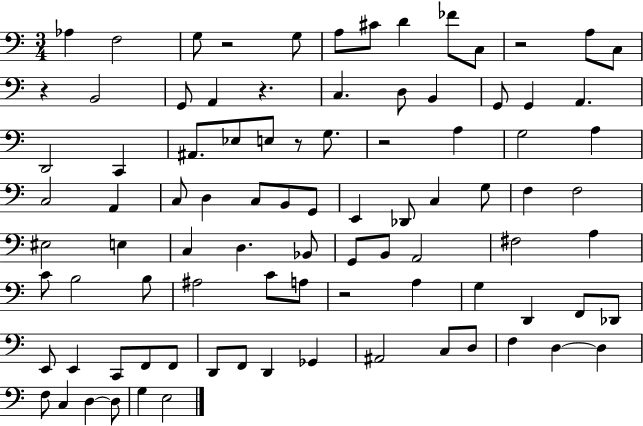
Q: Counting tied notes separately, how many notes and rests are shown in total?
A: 91